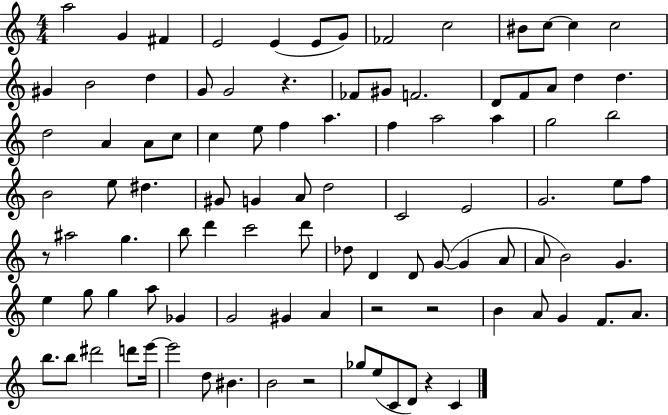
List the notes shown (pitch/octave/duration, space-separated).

A5/h G4/q F#4/q E4/h E4/q E4/e G4/e Fb4/h C5/h B#4/e C5/e C5/q C5/h G#4/q B4/h D5/q G4/e G4/h R/q. Fb4/e G#4/e F4/h. D4/e F4/e A4/e D5/q D5/q. D5/h A4/q A4/e C5/e C5/q E5/e F5/q A5/q. F5/q A5/h A5/q G5/h B5/h B4/h E5/e D#5/q. G#4/e G4/q A4/e D5/h C4/h E4/h G4/h. E5/e F5/e R/e A#5/h G5/q. B5/e D6/q C6/h D6/e Db5/e D4/q D4/e G4/e G4/q A4/e A4/e B4/h G4/q. E5/q G5/e G5/q A5/e Gb4/q G4/h G#4/q A4/q R/h R/h B4/q A4/e G4/q F4/e. A4/e. B5/e. B5/e D#6/h D6/e E6/s E6/h D5/e B#4/q. B4/h R/h Gb5/e E5/e C4/e D4/e R/q C4/q